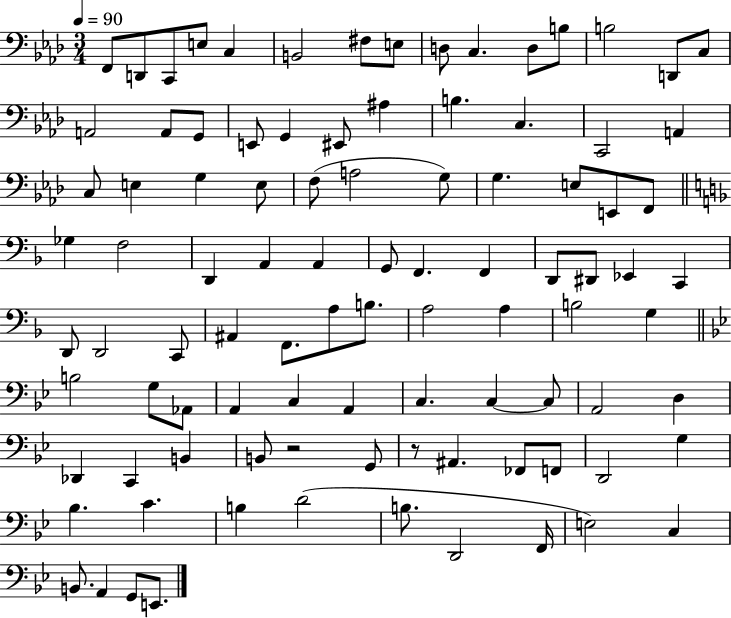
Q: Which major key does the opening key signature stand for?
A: Ab major